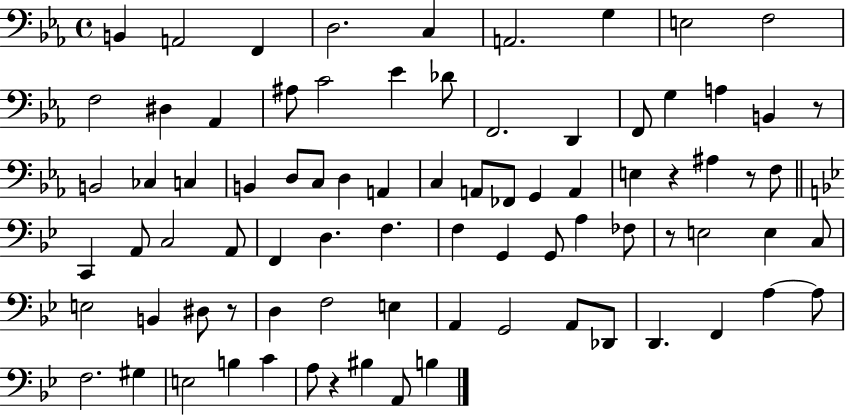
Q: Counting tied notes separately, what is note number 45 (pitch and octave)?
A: F3